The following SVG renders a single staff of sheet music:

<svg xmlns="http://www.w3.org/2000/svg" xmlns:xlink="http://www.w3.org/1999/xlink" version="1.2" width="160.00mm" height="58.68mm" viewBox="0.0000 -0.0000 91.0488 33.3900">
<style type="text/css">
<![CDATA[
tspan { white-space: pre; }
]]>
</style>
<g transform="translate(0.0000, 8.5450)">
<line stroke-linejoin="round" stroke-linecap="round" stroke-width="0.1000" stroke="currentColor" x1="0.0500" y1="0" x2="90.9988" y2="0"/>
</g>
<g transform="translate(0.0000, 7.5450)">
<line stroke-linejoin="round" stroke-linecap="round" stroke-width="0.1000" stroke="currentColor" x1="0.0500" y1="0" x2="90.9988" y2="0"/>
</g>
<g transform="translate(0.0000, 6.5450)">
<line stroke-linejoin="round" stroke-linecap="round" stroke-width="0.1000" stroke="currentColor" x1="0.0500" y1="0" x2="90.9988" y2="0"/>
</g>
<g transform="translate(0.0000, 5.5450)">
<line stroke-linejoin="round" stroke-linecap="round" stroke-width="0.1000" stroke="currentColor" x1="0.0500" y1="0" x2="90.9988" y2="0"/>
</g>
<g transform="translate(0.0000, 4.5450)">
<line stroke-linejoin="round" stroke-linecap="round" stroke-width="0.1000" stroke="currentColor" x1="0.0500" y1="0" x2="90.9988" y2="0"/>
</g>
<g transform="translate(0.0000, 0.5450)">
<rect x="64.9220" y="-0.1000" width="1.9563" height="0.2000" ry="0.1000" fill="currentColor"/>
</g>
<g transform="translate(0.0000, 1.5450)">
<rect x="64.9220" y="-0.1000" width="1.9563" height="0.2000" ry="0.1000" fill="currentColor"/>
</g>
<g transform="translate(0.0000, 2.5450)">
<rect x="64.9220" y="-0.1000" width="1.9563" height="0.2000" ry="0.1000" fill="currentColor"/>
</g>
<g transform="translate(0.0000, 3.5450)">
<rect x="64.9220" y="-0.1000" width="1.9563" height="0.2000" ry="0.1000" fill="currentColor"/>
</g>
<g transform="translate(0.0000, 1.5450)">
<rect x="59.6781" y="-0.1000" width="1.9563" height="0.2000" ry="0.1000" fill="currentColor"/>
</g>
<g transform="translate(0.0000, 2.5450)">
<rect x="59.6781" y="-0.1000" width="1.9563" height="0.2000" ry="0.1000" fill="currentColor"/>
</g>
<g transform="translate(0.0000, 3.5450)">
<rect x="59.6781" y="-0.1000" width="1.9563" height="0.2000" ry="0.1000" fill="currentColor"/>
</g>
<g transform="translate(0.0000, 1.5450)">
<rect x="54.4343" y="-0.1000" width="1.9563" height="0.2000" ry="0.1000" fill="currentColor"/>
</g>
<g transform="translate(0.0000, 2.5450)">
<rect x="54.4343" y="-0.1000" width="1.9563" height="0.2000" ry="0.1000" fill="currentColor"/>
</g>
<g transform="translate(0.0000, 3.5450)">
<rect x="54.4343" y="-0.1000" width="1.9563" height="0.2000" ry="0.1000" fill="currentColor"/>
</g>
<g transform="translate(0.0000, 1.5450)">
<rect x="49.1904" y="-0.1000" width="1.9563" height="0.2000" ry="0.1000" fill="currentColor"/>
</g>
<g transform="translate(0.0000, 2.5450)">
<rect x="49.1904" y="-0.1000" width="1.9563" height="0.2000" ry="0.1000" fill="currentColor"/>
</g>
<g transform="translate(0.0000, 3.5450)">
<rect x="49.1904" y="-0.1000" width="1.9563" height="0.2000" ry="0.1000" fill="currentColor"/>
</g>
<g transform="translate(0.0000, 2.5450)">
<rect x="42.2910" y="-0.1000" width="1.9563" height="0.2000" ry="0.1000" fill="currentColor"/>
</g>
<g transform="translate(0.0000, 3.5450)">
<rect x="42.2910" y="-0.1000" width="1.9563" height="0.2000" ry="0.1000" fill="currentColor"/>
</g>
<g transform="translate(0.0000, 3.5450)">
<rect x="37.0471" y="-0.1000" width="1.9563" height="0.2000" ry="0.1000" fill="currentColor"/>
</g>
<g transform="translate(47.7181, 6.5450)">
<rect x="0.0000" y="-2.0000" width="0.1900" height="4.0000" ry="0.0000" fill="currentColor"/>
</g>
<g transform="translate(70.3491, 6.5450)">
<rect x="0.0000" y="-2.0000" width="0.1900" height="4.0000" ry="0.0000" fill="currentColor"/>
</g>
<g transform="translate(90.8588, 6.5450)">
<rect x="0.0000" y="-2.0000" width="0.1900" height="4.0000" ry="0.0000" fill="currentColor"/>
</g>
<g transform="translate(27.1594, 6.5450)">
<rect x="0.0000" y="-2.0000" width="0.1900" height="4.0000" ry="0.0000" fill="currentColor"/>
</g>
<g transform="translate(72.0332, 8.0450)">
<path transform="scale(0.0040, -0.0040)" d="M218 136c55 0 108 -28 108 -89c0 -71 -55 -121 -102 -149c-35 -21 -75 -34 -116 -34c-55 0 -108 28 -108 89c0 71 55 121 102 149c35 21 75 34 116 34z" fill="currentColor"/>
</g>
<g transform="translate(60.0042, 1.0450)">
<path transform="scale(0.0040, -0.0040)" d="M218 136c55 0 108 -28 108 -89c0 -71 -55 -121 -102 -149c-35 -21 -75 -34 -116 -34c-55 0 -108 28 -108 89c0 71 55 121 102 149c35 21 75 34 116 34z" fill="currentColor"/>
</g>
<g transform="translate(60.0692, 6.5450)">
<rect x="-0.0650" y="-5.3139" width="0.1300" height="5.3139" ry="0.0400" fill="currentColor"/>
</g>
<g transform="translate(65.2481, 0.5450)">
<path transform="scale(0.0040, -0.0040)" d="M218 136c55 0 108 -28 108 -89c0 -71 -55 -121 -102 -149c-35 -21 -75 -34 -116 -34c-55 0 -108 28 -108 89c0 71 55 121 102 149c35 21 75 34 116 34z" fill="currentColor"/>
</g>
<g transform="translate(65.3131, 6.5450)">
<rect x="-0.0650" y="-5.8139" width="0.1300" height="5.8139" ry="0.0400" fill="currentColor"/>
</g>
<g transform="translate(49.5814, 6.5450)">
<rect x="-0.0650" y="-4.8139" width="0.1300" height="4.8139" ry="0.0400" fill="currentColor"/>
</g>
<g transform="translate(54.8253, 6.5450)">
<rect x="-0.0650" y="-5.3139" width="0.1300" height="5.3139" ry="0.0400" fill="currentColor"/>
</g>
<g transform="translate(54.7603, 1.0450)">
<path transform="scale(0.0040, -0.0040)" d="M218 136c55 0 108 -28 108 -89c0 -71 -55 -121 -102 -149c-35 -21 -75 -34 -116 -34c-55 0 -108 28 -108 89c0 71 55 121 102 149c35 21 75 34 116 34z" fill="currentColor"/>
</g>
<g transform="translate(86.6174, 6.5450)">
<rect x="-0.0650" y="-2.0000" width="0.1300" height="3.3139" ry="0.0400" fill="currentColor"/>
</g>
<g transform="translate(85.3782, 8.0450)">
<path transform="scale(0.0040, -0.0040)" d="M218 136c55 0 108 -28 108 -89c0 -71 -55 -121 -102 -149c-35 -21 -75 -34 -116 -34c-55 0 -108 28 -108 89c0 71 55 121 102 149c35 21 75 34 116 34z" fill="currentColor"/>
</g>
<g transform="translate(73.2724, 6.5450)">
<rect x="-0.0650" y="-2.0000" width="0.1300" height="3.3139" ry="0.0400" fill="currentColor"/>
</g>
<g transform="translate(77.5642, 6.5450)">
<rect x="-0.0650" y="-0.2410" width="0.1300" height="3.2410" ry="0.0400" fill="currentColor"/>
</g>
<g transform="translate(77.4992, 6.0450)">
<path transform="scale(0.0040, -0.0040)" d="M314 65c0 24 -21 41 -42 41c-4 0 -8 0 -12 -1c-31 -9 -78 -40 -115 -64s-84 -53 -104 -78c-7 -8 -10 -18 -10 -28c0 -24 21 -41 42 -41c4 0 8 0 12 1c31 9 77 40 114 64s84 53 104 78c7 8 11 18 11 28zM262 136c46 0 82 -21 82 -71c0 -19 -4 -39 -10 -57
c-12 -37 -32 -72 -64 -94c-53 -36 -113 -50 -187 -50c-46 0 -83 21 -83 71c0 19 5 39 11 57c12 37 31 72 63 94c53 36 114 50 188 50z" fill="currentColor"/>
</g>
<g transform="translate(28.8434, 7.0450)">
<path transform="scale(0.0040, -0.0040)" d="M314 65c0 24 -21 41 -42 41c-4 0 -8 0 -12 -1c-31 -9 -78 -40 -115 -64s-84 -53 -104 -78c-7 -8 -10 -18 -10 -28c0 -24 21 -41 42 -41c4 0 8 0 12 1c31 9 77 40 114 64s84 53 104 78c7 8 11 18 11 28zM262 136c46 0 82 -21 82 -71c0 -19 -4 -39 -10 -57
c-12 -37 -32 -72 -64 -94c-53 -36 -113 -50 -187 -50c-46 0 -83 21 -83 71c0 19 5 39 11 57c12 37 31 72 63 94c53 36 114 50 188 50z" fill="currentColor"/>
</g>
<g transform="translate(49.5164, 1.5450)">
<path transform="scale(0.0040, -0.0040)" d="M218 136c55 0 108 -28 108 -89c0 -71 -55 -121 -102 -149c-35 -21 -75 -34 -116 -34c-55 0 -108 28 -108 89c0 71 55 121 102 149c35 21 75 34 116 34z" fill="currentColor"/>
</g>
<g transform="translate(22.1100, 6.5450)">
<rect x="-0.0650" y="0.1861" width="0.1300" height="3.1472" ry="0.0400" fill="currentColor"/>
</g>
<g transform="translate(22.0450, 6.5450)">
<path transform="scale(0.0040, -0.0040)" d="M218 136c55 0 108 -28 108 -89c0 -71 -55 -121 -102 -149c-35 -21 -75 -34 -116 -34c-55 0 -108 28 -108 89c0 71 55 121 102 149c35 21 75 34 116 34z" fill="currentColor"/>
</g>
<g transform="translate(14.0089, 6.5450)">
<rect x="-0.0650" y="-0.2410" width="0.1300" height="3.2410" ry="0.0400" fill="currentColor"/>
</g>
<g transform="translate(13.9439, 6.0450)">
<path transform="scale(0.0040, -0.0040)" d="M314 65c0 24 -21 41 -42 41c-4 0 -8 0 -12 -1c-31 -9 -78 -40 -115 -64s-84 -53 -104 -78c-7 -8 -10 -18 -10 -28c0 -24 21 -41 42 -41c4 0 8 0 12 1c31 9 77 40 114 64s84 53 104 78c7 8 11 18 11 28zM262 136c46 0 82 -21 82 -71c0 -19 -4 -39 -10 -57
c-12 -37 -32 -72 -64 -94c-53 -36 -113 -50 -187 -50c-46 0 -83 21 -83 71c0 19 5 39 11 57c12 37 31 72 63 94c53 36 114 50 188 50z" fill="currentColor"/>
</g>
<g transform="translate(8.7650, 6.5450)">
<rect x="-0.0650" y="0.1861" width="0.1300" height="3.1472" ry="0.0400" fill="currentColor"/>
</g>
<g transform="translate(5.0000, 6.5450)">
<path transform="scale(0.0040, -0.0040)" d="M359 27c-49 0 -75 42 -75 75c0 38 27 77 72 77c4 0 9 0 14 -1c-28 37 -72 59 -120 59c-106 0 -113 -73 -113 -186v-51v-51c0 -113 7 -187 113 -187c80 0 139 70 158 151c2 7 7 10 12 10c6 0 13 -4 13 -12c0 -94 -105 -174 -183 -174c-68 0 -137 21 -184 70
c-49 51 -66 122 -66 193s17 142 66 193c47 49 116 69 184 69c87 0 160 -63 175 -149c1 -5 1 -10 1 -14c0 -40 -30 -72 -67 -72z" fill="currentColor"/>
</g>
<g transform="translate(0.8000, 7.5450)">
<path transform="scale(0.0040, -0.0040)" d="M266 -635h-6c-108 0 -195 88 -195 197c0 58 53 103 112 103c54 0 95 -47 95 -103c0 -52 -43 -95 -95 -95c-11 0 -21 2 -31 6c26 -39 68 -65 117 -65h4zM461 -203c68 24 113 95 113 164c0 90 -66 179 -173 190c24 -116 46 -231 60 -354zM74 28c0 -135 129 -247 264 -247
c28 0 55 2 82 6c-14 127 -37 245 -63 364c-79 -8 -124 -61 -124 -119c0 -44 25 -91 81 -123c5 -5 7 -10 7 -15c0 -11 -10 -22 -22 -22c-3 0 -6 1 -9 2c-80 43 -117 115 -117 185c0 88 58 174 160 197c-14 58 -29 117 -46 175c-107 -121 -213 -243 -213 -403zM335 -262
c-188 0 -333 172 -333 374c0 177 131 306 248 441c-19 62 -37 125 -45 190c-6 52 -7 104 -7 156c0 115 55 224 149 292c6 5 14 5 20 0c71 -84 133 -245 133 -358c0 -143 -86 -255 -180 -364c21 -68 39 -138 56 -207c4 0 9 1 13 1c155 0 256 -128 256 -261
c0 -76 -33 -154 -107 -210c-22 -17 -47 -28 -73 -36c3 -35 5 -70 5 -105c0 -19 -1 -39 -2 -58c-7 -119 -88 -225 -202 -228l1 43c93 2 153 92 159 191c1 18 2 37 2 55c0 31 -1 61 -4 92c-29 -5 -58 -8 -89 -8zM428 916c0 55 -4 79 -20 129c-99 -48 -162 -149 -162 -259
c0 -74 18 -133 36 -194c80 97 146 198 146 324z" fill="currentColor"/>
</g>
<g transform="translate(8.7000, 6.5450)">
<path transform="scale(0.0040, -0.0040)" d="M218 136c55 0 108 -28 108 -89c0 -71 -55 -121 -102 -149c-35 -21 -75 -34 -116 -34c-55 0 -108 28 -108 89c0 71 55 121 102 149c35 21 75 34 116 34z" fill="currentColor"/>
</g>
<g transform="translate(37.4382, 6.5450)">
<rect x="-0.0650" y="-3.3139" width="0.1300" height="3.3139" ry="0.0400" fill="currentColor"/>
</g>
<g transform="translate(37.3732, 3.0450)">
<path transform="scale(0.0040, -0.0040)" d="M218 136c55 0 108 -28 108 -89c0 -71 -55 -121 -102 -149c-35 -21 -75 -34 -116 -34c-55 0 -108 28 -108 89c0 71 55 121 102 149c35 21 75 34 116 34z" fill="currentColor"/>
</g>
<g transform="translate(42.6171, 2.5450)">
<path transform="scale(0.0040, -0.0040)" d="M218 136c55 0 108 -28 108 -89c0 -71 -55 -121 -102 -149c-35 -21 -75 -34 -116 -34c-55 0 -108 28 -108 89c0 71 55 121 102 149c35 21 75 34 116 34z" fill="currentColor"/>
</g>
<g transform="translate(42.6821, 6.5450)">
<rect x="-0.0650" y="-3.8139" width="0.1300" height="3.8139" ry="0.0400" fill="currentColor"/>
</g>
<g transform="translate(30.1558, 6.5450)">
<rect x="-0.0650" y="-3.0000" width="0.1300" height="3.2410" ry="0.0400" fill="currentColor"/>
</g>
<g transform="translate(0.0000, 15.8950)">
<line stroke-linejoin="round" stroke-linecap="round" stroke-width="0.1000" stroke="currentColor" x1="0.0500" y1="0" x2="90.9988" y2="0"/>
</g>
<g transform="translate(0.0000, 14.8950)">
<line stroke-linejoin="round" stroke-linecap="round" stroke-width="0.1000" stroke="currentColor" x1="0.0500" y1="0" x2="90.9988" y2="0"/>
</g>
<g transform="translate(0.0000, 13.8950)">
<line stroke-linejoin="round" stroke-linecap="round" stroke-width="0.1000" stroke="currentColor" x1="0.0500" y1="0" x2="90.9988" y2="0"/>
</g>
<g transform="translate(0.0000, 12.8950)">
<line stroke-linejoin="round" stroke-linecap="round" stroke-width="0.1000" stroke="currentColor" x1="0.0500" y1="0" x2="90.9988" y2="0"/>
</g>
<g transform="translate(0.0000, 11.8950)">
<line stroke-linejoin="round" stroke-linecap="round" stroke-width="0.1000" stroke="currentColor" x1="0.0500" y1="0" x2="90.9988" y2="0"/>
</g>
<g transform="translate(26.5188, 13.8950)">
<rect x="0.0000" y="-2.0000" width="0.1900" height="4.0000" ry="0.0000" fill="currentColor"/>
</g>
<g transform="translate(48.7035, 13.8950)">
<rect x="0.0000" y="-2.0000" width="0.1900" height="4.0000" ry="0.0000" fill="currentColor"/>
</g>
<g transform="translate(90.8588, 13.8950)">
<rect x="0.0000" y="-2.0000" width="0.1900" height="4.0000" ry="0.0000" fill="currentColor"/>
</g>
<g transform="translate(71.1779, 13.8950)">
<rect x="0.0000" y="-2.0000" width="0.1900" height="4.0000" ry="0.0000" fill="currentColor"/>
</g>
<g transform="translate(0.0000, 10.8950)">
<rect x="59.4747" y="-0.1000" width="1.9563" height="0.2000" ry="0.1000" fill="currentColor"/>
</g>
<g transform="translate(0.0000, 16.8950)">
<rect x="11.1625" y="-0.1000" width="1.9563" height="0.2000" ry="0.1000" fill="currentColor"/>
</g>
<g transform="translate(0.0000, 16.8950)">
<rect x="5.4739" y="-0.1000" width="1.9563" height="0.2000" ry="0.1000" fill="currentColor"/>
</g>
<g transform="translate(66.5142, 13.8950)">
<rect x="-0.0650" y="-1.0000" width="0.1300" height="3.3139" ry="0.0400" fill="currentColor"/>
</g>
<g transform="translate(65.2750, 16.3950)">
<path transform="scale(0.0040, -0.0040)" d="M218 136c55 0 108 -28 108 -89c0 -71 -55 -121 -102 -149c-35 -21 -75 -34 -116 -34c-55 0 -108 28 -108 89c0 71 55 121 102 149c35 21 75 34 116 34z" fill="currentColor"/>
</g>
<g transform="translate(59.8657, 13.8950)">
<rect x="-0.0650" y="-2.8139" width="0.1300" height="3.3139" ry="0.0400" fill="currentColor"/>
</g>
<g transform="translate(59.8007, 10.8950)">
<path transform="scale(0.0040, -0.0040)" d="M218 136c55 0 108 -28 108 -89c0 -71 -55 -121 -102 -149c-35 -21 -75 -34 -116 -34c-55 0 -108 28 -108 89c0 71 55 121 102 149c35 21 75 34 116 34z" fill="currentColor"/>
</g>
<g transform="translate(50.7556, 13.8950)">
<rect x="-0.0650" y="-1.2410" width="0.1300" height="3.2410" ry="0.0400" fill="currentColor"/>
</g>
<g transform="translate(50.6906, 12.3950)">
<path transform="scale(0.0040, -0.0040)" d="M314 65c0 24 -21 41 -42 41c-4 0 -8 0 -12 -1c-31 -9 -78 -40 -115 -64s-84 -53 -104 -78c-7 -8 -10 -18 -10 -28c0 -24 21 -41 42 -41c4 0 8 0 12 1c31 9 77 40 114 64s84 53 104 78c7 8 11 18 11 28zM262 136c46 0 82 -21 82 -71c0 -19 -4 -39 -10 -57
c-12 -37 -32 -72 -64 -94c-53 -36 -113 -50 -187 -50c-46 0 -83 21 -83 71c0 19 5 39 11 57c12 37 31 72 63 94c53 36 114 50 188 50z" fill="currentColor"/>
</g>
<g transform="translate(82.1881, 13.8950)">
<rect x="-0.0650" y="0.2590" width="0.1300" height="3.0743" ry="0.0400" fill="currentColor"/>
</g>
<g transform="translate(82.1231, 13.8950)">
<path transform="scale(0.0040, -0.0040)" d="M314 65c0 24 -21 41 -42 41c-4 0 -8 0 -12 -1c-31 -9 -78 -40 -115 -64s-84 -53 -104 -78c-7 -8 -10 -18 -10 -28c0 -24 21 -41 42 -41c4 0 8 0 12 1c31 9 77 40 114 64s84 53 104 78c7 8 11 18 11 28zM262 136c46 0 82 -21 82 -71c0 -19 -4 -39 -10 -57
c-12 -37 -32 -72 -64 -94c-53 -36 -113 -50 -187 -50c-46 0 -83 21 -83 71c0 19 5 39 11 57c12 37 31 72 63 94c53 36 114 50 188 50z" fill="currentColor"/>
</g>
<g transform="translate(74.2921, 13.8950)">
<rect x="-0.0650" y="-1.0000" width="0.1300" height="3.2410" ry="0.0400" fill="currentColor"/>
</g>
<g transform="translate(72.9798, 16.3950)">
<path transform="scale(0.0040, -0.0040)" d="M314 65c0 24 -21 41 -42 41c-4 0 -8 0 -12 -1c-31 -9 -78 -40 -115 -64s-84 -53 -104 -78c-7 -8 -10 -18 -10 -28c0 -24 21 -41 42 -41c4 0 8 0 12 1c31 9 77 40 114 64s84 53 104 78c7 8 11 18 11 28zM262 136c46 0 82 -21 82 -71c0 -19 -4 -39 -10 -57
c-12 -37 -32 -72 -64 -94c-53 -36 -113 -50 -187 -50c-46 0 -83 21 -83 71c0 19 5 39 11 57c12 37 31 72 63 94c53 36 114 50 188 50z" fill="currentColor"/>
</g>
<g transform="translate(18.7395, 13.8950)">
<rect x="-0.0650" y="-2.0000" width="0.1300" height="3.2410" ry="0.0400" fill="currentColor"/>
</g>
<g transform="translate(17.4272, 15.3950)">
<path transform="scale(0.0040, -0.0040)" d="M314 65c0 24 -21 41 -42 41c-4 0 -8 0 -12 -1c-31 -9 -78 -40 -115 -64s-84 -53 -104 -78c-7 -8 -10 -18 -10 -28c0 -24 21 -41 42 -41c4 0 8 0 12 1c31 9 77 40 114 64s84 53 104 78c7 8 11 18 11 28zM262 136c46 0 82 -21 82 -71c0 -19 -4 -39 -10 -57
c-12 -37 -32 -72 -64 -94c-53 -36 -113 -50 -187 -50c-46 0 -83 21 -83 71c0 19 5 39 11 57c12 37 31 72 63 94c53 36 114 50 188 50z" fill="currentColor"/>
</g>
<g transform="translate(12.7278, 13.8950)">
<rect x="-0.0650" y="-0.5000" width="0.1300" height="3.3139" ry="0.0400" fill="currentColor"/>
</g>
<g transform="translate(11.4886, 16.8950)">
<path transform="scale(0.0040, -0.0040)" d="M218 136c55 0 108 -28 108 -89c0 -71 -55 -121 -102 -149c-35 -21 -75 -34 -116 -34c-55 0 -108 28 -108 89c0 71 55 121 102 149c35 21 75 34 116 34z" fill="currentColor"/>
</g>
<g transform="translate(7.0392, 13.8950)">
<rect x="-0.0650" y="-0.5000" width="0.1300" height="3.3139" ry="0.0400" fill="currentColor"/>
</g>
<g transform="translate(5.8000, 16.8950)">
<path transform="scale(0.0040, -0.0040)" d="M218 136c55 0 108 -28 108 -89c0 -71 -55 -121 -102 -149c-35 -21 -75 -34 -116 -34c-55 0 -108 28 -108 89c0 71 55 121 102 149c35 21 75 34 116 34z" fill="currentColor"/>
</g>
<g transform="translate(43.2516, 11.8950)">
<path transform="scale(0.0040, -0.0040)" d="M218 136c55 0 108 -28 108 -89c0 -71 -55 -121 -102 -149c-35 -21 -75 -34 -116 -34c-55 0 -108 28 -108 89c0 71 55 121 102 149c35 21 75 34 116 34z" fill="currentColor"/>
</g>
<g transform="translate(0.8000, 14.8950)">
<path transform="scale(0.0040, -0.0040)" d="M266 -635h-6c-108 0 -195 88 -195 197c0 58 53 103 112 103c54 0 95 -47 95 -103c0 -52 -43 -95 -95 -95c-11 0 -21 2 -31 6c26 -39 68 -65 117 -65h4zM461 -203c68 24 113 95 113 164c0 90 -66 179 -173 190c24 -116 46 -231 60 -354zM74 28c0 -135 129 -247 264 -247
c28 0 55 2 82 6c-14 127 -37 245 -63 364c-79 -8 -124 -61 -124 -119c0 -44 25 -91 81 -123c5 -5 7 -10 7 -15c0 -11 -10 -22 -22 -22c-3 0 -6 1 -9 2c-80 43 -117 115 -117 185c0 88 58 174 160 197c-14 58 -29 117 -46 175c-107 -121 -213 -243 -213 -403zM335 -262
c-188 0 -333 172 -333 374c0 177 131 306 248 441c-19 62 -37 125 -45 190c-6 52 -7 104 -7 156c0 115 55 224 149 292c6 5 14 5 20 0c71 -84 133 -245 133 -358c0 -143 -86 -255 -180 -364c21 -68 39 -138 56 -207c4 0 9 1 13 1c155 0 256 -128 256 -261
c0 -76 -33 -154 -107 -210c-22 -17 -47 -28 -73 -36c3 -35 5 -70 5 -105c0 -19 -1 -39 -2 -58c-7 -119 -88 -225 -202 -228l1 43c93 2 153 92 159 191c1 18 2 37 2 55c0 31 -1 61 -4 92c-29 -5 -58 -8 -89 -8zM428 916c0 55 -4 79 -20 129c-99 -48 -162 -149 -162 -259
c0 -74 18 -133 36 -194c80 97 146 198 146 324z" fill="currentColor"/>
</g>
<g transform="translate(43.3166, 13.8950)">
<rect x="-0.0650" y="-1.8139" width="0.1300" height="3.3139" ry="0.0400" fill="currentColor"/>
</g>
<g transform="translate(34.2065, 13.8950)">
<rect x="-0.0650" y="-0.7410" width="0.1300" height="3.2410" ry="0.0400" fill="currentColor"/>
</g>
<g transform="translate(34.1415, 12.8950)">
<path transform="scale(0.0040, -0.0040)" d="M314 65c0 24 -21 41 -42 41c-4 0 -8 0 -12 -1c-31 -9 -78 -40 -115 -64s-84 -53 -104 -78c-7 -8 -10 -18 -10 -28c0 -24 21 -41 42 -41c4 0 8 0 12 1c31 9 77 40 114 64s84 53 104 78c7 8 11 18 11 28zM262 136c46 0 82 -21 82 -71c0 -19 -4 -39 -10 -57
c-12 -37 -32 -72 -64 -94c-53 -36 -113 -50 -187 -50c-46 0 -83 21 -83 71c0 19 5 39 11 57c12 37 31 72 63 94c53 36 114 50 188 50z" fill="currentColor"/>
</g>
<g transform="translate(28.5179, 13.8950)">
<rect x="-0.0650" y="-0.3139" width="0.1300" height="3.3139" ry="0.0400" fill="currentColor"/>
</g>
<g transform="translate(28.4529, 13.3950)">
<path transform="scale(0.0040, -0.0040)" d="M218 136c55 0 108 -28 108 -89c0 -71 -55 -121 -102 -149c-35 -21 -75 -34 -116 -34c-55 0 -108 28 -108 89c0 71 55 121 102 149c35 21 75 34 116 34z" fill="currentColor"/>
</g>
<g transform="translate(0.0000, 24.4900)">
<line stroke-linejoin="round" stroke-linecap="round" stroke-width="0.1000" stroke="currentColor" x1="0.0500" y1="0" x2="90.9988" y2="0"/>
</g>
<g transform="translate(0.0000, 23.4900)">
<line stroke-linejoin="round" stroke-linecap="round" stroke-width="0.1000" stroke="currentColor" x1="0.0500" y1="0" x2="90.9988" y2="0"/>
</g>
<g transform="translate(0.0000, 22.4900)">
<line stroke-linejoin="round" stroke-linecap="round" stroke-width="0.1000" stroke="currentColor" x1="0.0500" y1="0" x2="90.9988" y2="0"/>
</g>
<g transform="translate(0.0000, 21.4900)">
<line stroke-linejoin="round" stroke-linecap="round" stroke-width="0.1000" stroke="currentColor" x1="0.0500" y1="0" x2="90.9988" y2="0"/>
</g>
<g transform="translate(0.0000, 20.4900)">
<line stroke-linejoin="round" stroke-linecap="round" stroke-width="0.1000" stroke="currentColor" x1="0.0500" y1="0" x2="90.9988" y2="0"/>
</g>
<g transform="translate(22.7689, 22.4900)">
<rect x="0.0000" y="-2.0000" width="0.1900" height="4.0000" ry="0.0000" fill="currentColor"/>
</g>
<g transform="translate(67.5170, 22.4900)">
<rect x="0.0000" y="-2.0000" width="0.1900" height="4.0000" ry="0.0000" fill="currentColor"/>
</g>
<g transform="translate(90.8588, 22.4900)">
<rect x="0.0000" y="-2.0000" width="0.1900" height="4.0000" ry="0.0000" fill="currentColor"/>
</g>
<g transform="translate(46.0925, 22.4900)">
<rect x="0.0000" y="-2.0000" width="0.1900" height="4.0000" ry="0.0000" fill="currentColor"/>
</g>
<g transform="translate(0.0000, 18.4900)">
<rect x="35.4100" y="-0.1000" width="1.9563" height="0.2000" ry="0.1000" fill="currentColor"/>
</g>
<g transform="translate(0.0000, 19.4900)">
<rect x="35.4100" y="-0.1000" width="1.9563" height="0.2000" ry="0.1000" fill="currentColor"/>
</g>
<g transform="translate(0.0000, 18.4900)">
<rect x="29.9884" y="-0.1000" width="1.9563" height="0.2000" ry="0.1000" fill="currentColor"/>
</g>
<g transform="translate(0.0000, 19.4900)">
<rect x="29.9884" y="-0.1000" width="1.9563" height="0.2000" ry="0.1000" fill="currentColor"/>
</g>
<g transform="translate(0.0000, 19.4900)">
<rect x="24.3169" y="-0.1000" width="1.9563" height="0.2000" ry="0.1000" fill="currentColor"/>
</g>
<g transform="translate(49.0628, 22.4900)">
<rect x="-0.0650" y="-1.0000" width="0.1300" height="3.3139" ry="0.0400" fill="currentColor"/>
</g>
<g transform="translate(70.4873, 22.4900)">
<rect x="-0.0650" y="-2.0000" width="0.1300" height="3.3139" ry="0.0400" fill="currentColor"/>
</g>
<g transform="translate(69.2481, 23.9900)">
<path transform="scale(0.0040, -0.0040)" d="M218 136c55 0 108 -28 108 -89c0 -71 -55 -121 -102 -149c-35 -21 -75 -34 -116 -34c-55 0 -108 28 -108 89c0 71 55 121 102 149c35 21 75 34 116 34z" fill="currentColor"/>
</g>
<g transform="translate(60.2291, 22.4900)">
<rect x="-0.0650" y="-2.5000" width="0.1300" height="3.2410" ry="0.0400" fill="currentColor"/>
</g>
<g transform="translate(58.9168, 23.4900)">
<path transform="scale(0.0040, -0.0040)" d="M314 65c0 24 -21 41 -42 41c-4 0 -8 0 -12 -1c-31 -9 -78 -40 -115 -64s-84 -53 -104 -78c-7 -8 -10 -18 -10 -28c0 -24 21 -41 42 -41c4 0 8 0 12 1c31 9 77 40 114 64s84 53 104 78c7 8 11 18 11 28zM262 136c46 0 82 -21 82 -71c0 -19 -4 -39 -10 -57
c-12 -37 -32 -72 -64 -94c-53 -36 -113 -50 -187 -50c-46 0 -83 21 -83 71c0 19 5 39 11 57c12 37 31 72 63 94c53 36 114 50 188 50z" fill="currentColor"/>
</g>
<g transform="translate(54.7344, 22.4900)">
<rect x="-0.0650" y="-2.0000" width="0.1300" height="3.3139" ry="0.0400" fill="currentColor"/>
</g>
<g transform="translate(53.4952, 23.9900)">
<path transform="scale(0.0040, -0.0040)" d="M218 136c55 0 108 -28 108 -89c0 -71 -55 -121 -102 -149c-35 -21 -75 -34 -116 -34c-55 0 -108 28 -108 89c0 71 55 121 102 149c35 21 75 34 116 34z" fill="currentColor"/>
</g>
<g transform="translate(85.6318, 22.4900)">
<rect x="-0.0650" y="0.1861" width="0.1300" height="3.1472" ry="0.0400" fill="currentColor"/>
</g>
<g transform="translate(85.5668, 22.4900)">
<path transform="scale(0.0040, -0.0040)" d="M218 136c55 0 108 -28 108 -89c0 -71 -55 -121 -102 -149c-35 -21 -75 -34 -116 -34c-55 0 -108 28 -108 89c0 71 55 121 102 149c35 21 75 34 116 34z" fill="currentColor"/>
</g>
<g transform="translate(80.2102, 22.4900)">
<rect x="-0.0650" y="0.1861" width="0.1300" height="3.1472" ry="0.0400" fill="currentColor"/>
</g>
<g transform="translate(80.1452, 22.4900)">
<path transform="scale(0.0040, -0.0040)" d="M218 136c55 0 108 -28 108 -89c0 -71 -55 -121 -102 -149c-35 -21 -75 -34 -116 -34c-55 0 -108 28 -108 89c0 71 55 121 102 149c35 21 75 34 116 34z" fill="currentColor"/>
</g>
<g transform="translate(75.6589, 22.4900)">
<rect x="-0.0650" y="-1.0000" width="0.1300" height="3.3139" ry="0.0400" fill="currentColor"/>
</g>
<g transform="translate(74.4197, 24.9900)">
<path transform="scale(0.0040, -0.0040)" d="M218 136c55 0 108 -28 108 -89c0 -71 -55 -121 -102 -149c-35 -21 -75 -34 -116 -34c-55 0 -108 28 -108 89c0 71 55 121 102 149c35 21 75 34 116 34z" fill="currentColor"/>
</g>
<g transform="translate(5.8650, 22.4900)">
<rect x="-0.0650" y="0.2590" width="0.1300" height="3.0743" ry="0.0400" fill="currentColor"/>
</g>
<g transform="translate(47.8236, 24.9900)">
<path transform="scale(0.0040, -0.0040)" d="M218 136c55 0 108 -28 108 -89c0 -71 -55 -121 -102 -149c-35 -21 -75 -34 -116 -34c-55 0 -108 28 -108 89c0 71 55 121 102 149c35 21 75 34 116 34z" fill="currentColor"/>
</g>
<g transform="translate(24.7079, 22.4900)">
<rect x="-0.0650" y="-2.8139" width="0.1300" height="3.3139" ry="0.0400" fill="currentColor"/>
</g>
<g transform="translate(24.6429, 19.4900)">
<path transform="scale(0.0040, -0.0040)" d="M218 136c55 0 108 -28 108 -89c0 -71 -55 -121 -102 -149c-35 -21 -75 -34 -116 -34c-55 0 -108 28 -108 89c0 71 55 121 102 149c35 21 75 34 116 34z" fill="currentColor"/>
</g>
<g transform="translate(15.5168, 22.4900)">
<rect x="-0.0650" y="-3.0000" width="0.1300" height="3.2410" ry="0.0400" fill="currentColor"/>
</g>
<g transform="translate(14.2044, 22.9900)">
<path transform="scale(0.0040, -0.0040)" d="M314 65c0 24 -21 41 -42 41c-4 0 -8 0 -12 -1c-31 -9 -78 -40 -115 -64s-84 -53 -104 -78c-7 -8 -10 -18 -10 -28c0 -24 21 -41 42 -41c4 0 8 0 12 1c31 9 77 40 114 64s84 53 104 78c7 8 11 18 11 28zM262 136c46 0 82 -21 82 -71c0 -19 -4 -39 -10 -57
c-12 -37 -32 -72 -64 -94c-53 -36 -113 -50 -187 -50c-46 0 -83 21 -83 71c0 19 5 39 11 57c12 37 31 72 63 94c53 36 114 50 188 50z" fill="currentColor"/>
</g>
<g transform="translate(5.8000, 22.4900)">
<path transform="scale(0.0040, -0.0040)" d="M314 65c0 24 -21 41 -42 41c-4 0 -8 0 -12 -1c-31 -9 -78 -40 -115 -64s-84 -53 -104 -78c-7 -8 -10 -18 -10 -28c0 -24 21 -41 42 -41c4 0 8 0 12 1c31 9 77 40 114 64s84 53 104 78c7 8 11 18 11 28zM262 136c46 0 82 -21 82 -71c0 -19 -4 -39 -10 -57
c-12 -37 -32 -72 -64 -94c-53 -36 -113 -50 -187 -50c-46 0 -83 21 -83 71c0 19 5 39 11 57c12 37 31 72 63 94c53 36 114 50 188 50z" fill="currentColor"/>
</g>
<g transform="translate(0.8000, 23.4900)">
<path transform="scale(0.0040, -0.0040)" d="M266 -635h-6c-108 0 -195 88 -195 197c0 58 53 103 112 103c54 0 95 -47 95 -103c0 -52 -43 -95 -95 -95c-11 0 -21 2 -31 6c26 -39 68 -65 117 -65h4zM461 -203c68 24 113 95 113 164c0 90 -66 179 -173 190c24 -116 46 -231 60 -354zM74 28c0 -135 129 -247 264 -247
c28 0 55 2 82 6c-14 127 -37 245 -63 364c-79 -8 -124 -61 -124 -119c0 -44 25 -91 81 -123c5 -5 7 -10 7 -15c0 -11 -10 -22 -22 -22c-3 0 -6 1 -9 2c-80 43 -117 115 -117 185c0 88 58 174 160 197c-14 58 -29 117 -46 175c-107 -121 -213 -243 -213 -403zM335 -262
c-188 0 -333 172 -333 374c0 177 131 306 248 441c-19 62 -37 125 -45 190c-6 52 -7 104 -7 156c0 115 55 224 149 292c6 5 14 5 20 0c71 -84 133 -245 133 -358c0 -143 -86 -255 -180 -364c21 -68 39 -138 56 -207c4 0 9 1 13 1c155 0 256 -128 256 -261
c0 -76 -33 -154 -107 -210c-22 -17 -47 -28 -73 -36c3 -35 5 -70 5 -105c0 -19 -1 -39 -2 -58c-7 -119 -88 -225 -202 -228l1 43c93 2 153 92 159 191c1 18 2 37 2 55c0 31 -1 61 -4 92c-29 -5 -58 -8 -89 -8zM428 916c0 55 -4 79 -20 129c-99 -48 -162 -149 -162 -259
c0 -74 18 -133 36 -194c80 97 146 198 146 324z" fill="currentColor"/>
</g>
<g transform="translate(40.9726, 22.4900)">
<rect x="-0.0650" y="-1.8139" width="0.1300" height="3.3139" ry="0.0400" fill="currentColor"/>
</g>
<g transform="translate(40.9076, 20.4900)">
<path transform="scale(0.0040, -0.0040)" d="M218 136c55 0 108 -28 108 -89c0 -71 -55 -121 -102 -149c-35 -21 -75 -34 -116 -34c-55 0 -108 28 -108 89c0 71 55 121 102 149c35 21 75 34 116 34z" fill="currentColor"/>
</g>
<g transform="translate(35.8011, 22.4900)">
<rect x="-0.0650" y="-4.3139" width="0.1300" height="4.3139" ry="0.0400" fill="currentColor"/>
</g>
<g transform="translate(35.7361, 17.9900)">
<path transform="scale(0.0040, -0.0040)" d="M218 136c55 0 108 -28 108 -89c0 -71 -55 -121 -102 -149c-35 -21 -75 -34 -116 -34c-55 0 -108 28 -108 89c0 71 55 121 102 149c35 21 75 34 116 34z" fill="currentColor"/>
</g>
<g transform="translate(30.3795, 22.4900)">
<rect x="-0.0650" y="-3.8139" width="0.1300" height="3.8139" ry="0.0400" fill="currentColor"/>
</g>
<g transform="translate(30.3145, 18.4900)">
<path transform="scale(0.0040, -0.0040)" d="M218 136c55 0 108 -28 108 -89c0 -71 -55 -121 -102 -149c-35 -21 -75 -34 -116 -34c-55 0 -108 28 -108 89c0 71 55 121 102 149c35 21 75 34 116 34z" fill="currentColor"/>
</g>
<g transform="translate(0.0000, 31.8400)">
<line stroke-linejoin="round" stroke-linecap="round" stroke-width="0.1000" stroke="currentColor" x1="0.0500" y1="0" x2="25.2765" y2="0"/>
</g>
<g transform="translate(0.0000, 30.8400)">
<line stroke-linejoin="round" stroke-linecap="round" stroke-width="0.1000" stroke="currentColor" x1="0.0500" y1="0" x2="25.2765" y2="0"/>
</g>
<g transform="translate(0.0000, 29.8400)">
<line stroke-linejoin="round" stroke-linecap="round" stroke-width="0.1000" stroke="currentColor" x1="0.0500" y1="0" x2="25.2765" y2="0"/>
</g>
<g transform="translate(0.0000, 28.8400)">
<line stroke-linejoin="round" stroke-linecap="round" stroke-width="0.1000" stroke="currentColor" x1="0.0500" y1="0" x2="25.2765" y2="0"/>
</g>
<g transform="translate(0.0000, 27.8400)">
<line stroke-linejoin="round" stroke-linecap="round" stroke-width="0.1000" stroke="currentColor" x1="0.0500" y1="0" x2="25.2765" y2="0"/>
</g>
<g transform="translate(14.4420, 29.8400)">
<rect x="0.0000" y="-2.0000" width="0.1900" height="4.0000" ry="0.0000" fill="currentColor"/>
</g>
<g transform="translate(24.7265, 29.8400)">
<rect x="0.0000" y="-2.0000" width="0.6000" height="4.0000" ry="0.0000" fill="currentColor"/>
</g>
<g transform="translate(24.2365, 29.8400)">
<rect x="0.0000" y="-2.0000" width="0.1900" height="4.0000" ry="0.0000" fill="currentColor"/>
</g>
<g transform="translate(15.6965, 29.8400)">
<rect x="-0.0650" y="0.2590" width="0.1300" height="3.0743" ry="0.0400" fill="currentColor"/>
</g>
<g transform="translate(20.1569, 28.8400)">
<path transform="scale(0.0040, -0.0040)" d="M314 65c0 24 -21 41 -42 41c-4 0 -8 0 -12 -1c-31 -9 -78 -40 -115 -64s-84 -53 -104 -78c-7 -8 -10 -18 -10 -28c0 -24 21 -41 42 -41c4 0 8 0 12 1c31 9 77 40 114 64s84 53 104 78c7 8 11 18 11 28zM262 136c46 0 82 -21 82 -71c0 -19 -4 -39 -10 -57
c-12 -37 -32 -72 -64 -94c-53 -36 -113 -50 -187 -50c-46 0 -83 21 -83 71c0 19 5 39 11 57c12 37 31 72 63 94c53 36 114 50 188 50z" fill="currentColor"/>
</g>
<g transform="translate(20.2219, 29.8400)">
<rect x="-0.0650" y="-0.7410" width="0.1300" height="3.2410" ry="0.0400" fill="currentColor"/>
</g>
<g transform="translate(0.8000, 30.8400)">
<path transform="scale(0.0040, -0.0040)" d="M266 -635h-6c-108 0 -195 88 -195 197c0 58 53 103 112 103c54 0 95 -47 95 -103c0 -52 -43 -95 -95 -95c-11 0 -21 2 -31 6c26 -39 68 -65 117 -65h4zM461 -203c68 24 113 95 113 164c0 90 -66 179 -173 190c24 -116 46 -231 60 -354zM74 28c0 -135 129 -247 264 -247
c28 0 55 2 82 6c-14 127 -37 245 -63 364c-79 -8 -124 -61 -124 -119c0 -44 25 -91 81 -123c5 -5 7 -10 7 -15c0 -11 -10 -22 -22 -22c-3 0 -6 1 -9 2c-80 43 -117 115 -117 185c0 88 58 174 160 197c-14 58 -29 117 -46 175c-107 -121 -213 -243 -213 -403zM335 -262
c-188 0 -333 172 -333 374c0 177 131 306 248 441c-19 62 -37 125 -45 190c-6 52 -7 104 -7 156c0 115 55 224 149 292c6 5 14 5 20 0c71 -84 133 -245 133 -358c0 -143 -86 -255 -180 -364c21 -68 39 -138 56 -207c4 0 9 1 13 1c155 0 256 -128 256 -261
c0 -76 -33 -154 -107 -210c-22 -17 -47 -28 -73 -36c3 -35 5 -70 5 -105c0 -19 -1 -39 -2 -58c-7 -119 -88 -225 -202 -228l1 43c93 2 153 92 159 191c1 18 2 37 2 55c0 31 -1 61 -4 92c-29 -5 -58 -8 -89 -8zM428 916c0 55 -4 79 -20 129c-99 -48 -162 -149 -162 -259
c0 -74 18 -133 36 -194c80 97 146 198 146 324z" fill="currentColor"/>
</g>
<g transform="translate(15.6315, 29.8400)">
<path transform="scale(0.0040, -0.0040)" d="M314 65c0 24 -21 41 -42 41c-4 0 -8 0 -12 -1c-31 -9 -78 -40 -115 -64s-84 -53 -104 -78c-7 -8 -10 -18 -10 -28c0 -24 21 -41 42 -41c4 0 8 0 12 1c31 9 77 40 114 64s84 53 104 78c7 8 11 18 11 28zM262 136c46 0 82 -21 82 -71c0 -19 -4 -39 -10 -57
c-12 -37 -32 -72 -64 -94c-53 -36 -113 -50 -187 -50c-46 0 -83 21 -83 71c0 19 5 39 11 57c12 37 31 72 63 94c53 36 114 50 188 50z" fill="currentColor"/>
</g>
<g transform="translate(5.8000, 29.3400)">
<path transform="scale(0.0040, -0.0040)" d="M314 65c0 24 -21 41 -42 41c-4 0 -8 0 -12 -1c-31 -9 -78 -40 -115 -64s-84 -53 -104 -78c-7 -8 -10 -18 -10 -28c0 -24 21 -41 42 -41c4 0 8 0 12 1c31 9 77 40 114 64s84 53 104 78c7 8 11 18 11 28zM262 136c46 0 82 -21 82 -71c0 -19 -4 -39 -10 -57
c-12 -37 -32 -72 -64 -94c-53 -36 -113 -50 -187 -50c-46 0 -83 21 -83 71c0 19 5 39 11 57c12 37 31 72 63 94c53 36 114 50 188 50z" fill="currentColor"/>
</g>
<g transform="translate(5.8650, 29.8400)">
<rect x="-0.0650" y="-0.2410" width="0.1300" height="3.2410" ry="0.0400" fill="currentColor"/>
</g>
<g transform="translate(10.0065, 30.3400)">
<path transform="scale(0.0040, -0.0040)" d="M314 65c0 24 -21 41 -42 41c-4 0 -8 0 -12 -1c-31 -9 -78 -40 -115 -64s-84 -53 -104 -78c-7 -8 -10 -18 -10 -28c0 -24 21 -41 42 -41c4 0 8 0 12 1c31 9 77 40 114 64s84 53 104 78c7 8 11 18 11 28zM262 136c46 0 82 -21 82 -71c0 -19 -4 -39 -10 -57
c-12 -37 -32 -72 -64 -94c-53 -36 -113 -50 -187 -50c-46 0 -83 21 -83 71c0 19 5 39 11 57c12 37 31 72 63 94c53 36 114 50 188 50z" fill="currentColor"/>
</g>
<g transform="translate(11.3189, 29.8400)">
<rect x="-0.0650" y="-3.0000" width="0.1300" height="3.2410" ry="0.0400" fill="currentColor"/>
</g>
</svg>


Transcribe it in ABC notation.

X:1
T:
M:C
L:1/8
K:C
B2 c4 B2 | A4 b2 c'2 | e'2 f'2 f'2 g'2 | F2 c4 F2 |
C2 C2 F4 | c2 d4 f2 | e4 a2 D2 | D4 B4 |
B4 A4 | a2 c'2 d'2 f2 | D2 F2 G4 | F2 D2 B2 B2 |
c4 A4 | B4 d4 |]